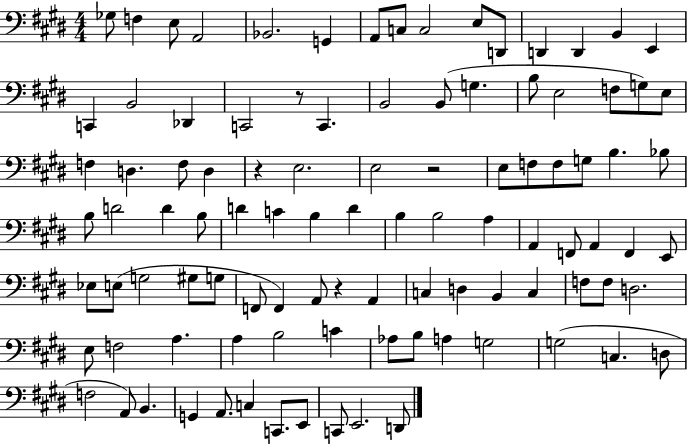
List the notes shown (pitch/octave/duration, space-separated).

Gb3/e F3/q E3/e A2/h Bb2/h. G2/q A2/e C3/e C3/h E3/e D2/e D2/q D2/q B2/q E2/q C2/q B2/h Db2/q C2/h R/e C2/q. B2/h B2/e G3/q. B3/e E3/h F3/e G3/e E3/e F3/q D3/q. F3/e D3/q R/q E3/h. E3/h R/h E3/e F3/e F3/e G3/e B3/q. Bb3/e B3/e D4/h D4/q B3/e D4/q C4/q B3/q D4/q B3/q B3/h A3/q A2/q F2/e A2/q F2/q E2/e Eb3/e E3/e G3/h G#3/e G3/e F2/e F2/q A2/e R/q A2/q C3/q D3/q B2/q C3/q F3/e F3/e D3/h. E3/e F3/h A3/q. A3/q B3/h C4/q Ab3/e B3/e A3/q G3/h G3/h C3/q. D3/e F3/h A2/e B2/q. G2/q A2/e. C3/q C2/e. E2/e C2/e E2/h. D2/e